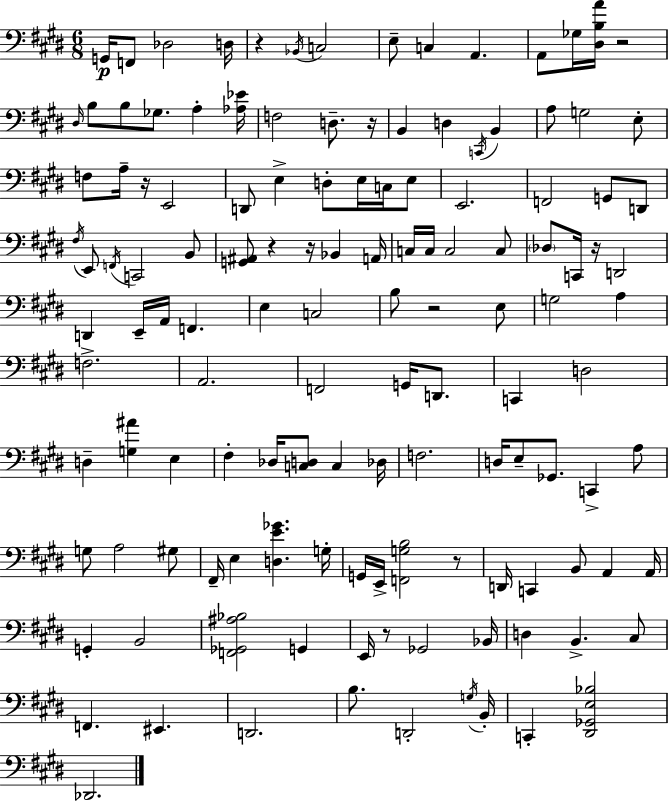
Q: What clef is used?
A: bass